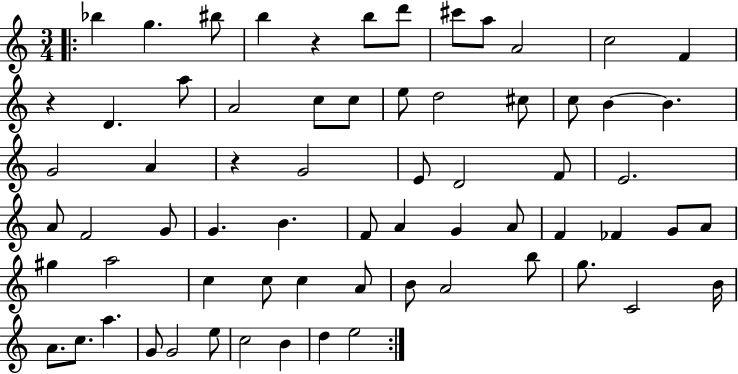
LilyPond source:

{
  \clef treble
  \numericTimeSignature
  \time 3/4
  \key c \major
  \repeat volta 2 { \bar ".|:" bes''4 g''4. bis''8 | b''4 r4 b''8 d'''8 | cis'''8 a''8 a'2 | c''2 f'4 | \break r4 d'4. a''8 | a'2 c''8 c''8 | e''8 d''2 cis''8 | c''8 b'4~ b'4. | \break g'2 a'4 | r4 g'2 | e'8 d'2 f'8 | e'2. | \break a'8 f'2 g'8 | g'4. b'4. | f'8 a'4 g'4 a'8 | f'4 fes'4 g'8 a'8 | \break gis''4 a''2 | c''4 c''8 c''4 a'8 | b'8 a'2 b''8 | g''8. c'2 b'16 | \break a'8. c''8. a''4. | g'8 g'2 e''8 | c''2 b'4 | d''4 e''2 | \break }
}